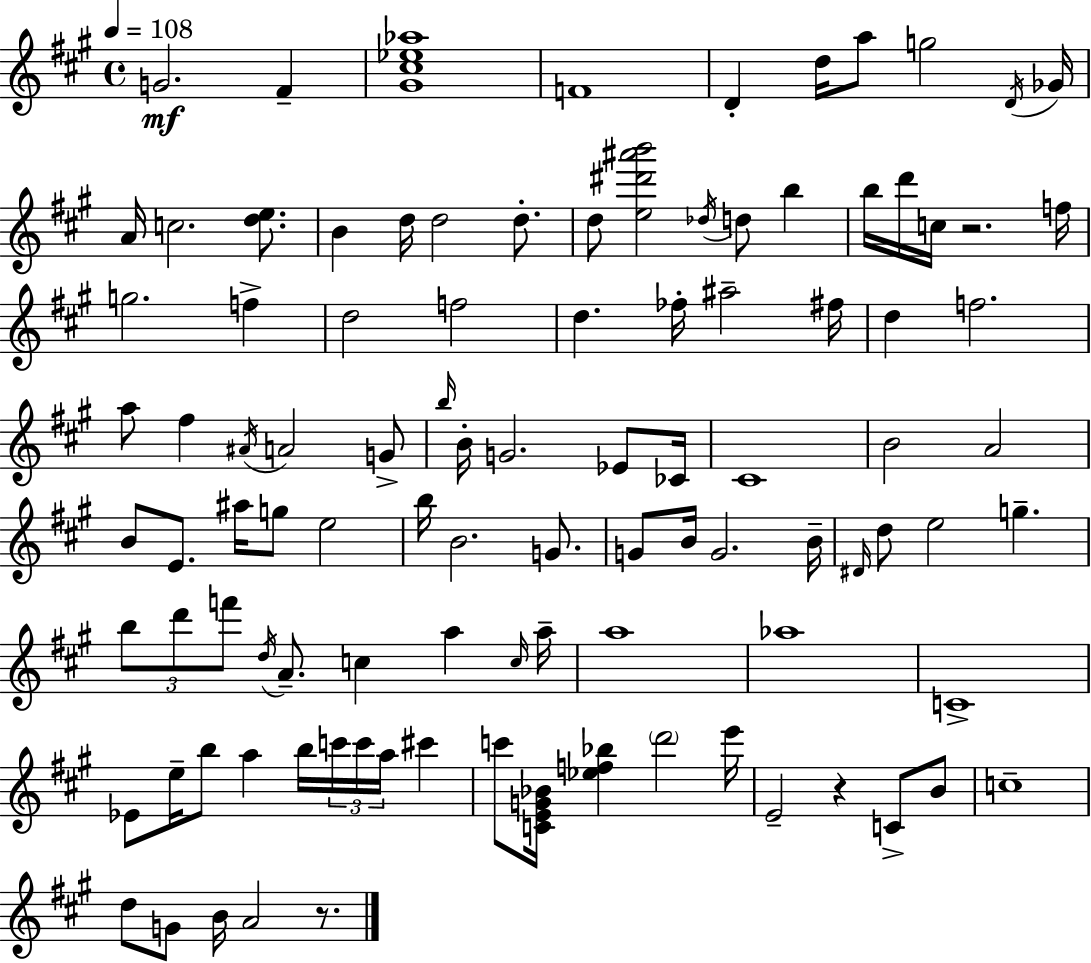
G4/h. F#4/q [G#4,C#5,Eb5,Ab5]/w F4/w D4/q D5/s A5/e G5/h {D4/s} Gb4/s A4/s C5/h. [D5,E5]/e. B4/q D5/s D5/h D5/e. D5/e [E5,D#6,A#6,B6]/h {Db5/s} D5/e B5/q B5/s D6/s C5/s R/h. F5/s G5/h. F5/q D5/h F5/h D5/q. Fb5/s A#5/h F#5/s D5/q F5/h. A5/e F#5/q {A#4/s} A4/h G4/e {B5/s} B4/s G4/h. Eb4/e Cb4/s C#4/w B4/h A4/h B4/e E4/e. A#5/s G5/e E5/h B5/s B4/h. G4/e. G4/e B4/s G4/h. B4/s {D#4/s} D5/e E5/h G5/q. 3(B5/e D6/e F6/e) {D5/s} A4/e. C5/q A5/q {C5/s} A5/s A5/w Ab5/w C4/w Eb4/e E5/s B5/e A5/q B5/s 3(C6/s C6/s A5/s) C#6/q C6/e [C4,E4,G4,Bb4]/s [Eb5,F5,Bb5]/q D6/h E6/s E4/h R/q C4/e B4/e C5/w D5/e G4/e B4/s A4/h R/e.